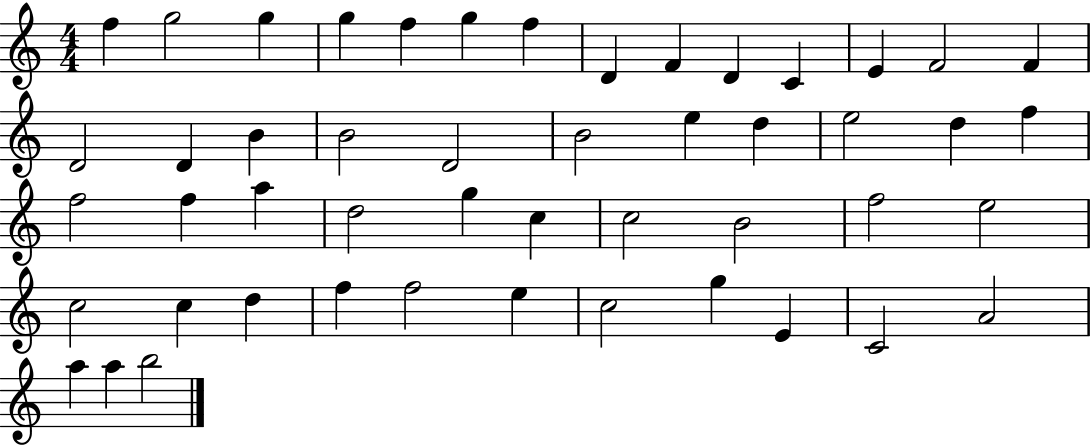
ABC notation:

X:1
T:
M:4/4
L:1/8
K:C
f2 g4 g2 | g2 f2 g2 f2 | D2 F2 D2 C2 | E2 F4 F2 |
D4 D2 B2 | B4 D4 | B4 e2 d2 | e4 d2 f2 |
f4 f2 a2 | d4 g2 c2 | c4 B4 | f4 e4 |
c4 c2 d2 | f2 f4 e2 | c4 g2 E2 | C4 A4 |
a2 a2 b4 |]